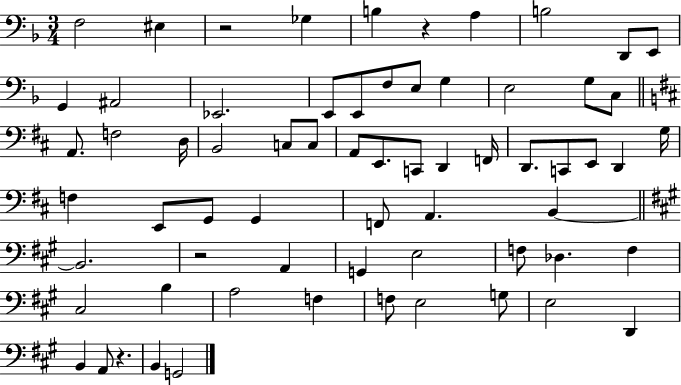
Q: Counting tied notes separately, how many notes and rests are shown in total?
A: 66